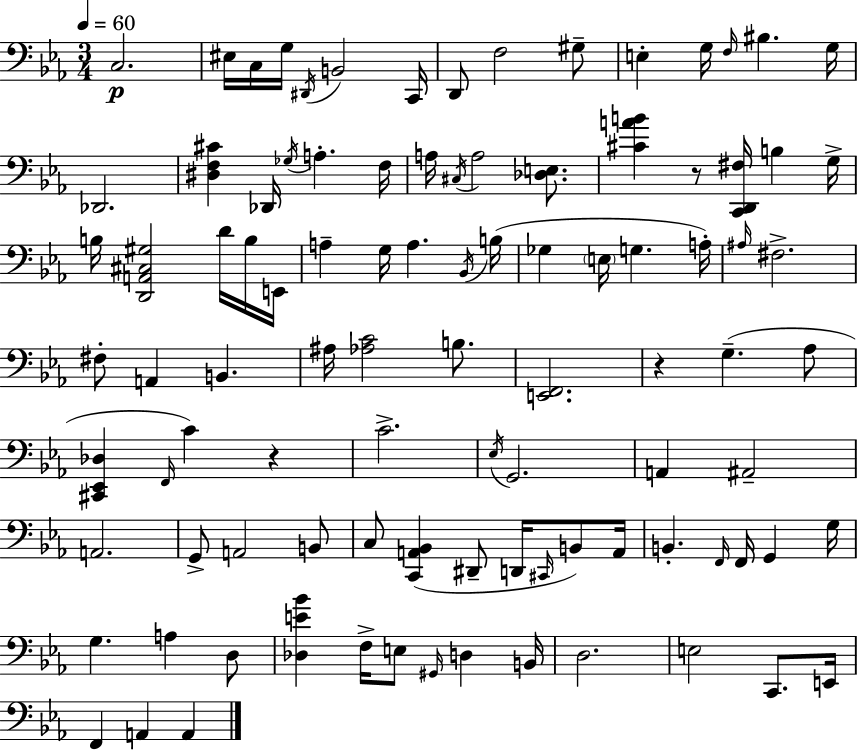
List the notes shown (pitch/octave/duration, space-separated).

C3/h. E#3/s C3/s G3/s {D#2/s} B2/h C2/s D2/e F3/h G#3/e E3/q G3/s {F3/s} B#3/q. G3/s Db2/h. [D#3,F3,C#4]/q Db2/s {Gb3/s} A3/q. F3/s A3/s {C#3/s} A3/h [Db3,E3]/e. [C#4,A4,B4]/q R/e [C2,D2,F#3]/s B3/q G3/s B3/s [D2,A2,C#3,G#3]/h D4/s B3/s E2/s A3/q G3/s A3/q. {Bb2/s} B3/s Gb3/q E3/s G3/q. A3/s {A#3/s} F#3/h. F#3/e A2/q B2/q. A#3/s [Ab3,C4]/h B3/e. [E2,F2]/h. R/q G3/q. Ab3/e [C#2,Eb2,Db3]/q {F2/s} C4/q R/q C4/h. {Eb3/s} G2/h. A2/q A#2/h A2/h. G2/e A2/h B2/e C3/e [C2,A2,Bb2]/q D#2/e D2/s {C#2/s} B2/e A2/s B2/q. {F2/s} F2/s G2/q G3/s G3/q. A3/q D3/e [Db3,E4,Bb4]/q F3/s E3/e {G#2/s} D3/q B2/s D3/h. E3/h C2/e. E2/s F2/q A2/q A2/q